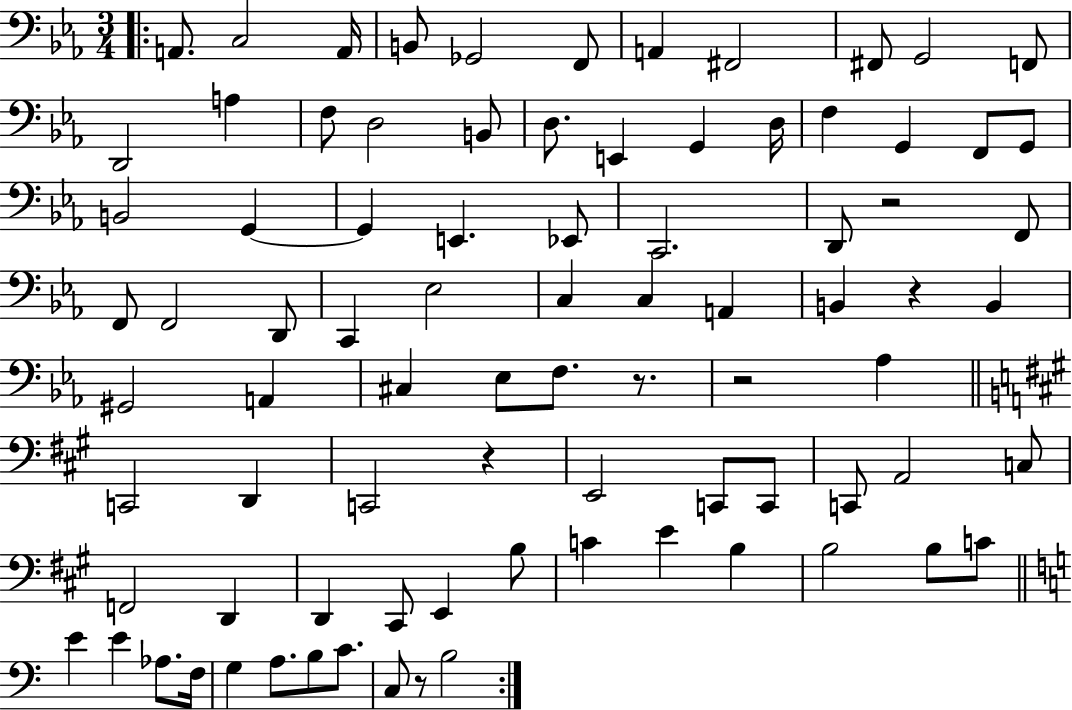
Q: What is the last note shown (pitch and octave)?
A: B3